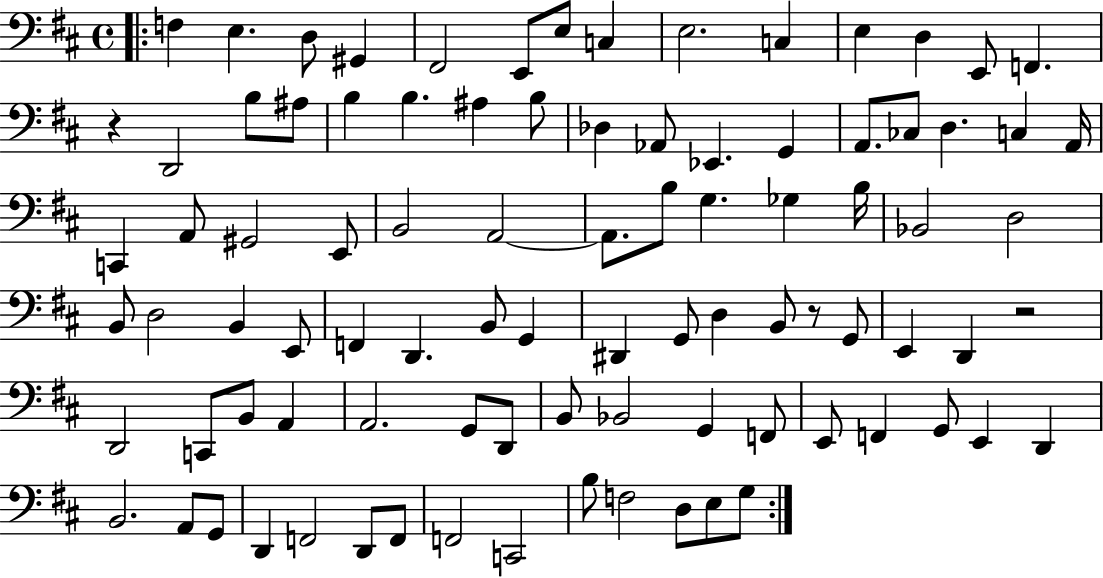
{
  \clef bass
  \time 4/4
  \defaultTimeSignature
  \key d \major
  \repeat volta 2 { \bar ".|:" f4 e4. d8 gis,4 | fis,2 e,8 e8 c4 | e2. c4 | e4 d4 e,8 f,4. | \break r4 d,2 b8 ais8 | b4 b4. ais4 b8 | des4 aes,8 ees,4. g,4 | a,8. ces8 d4. c4 a,16 | \break c,4 a,8 gis,2 e,8 | b,2 a,2~ | a,8. b8 g4. ges4 b16 | bes,2 d2 | \break b,8 d2 b,4 e,8 | f,4 d,4. b,8 g,4 | dis,4 g,8 d4 b,8 r8 g,8 | e,4 d,4 r2 | \break d,2 c,8 b,8 a,4 | a,2. g,8 d,8 | b,8 bes,2 g,4 f,8 | e,8 f,4 g,8 e,4 d,4 | \break b,2. a,8 g,8 | d,4 f,2 d,8 f,8 | f,2 c,2 | b8 f2 d8 e8 g8 | \break }
}